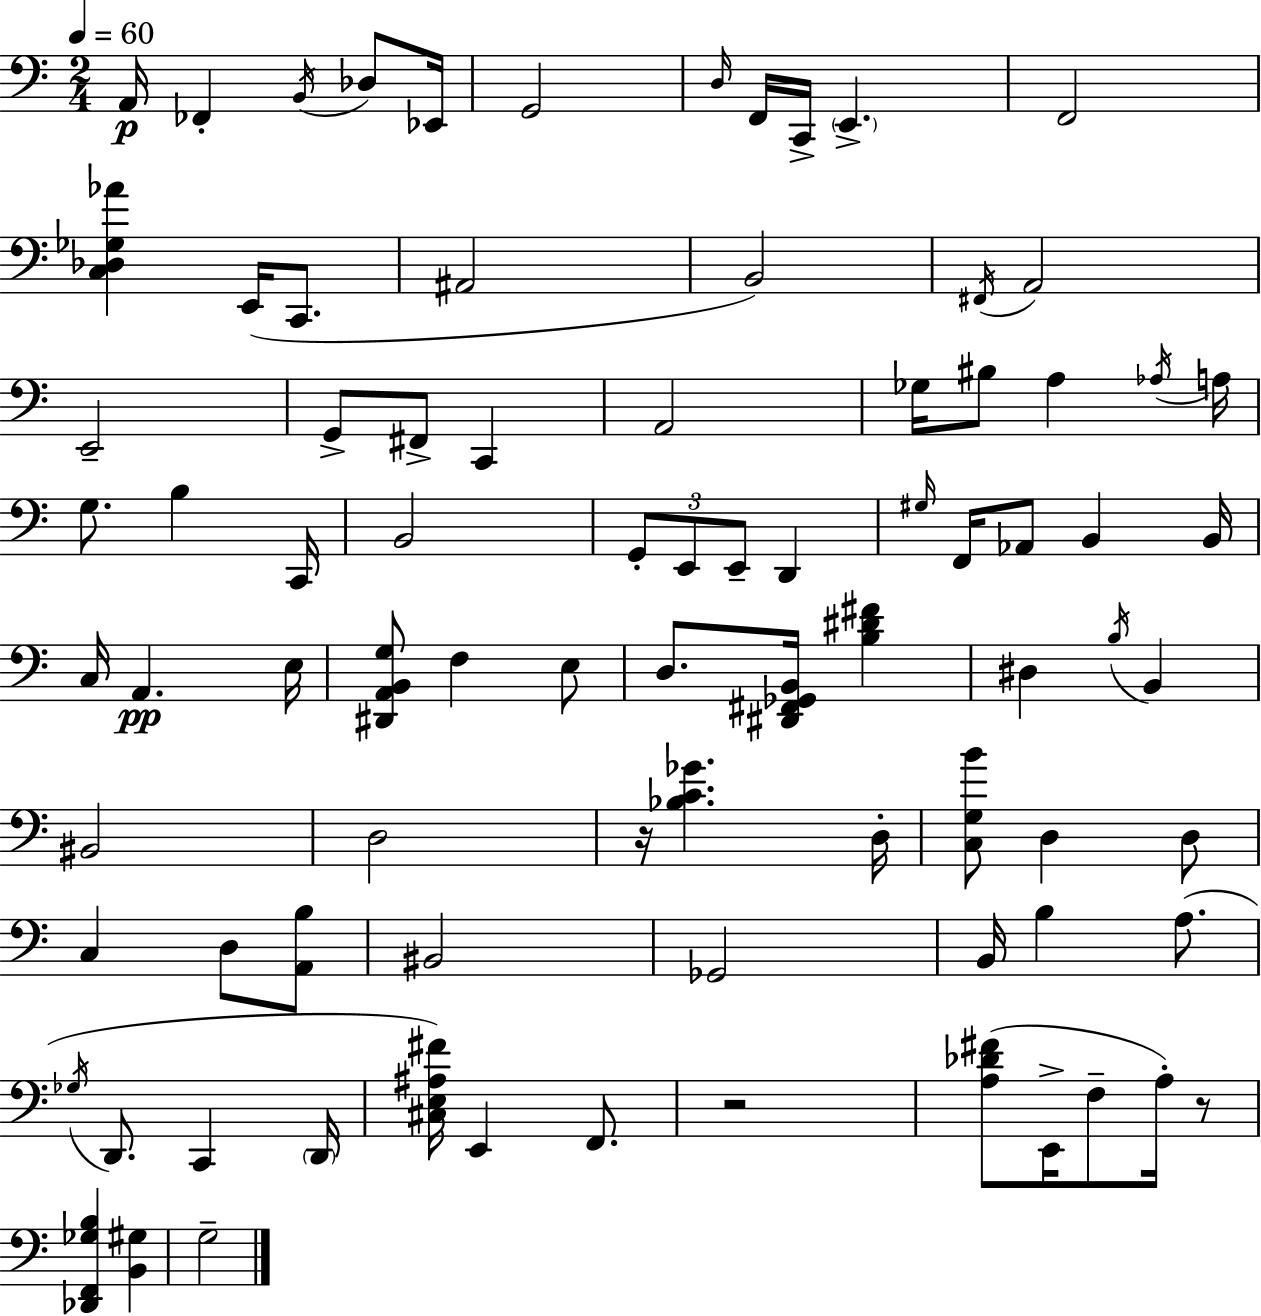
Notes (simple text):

A2/s Fb2/q {B2/s} Db3/e Eb2/s G2/h {D3/s} F2/s C2/s E2/q. F2/h [C3,Db3,Gb3,Ab4]/q E2/s C2/e. A#2/h B2/h {F#2/s} A2/h E2/h G2/e F#2/e C2/q A2/h Gb3/s B#3/e A3/q {Ab3/s} A3/s G3/e. B3/q C2/s B2/h 3(G2/e E2/e E2/e) D2/q {G#3/s} F2/s Ab2/e B2/q B2/s C3/s A2/q. E3/s [D#2,A2,B2,G3]/e F3/q E3/e D3/e. [D#2,F#2,Gb2,B2]/s [B3,D#4,F#4]/q D#3/q {B3/s} B2/q B#2/h D3/h R/s [Bb3,C4,Gb4]/q. D3/s [C3,G3,B4]/e D3/q D3/e C3/q D3/e [A2,B3]/e B#2/h Gb2/h B2/s B3/q A3/e. {Gb3/s} D2/e. C2/q D2/s [C#3,E3,A#3,F#4]/s E2/q F2/e. R/h [A3,Db4,F#4]/e E2/s F3/e A3/s R/e [Db2,F2,Gb3,B3]/q [B2,G#3]/q G3/h